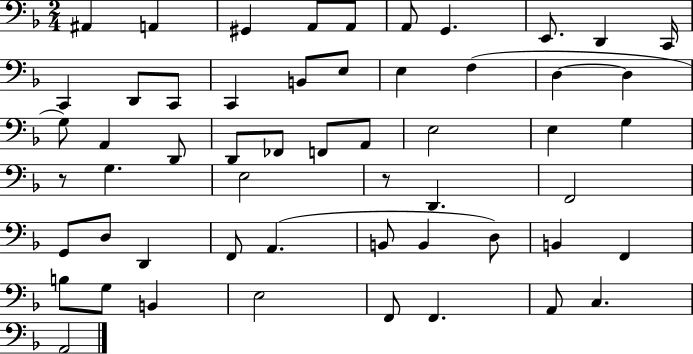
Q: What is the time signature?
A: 2/4